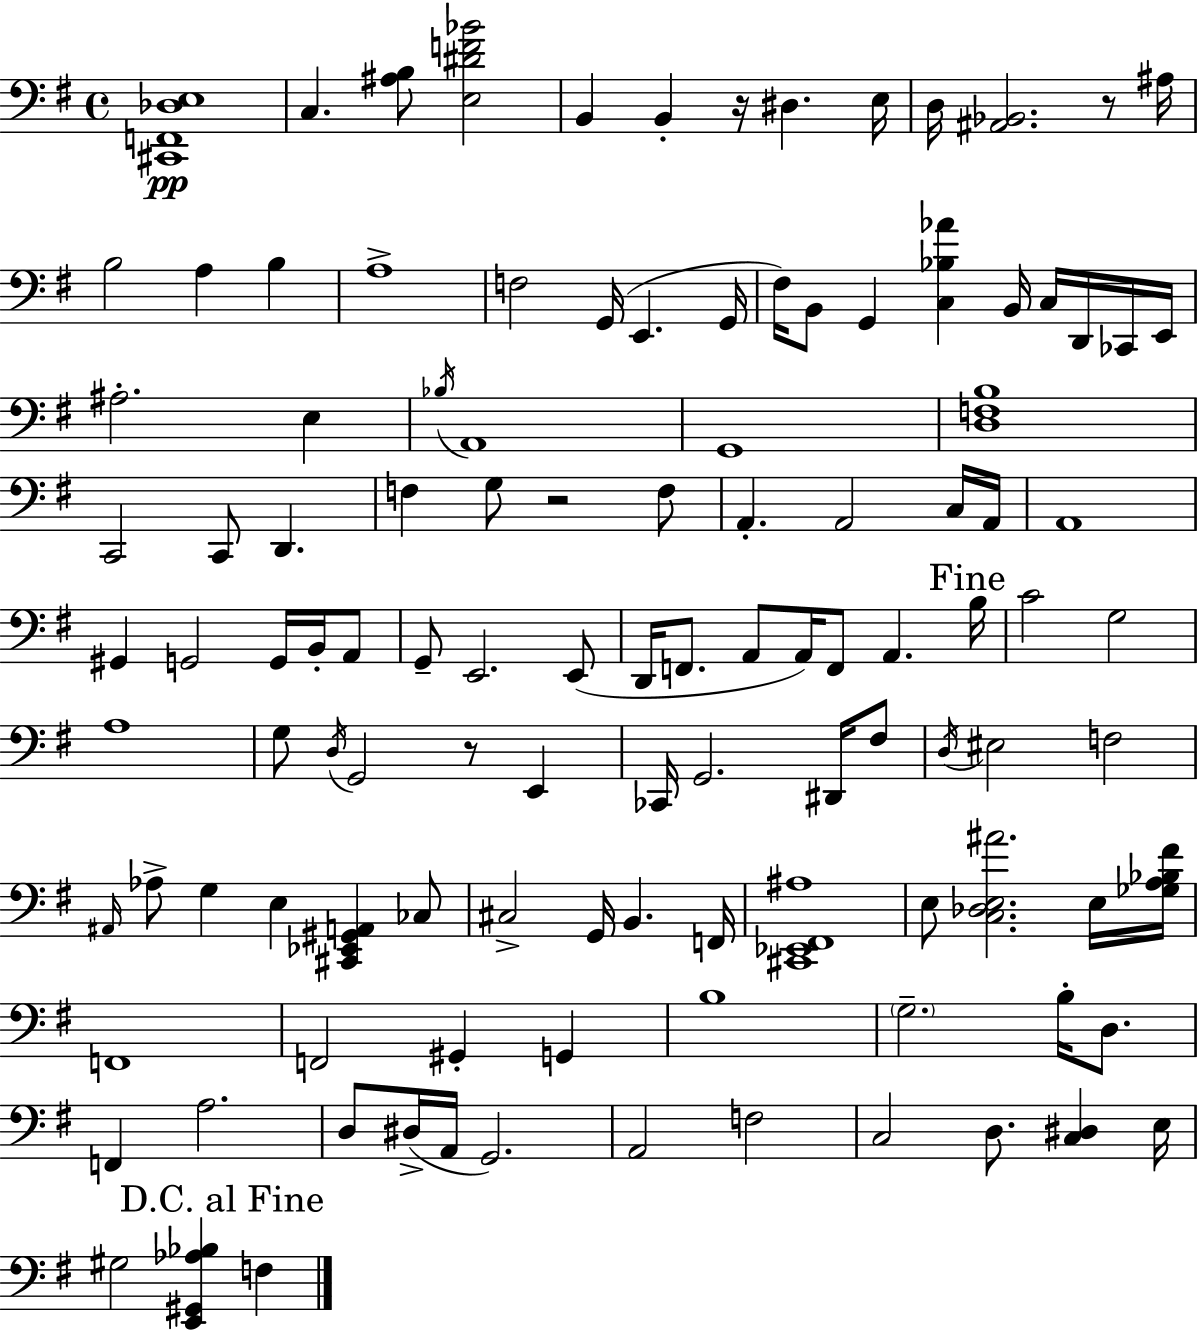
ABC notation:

X:1
T:
M:C
L:1/8
K:G clef=bass
!pp![^C,,=F,,_D,E,]8 | C,3 [^A,B,] [E,^D=F_B]4 | B,,2 .B,,2 z/2 ^D,3 E,/2 | D,/2 [^A,,_B,,]6 z ^A,/2 |
B,4 A,2 B,2 | !accent!A,8 | =F,4 (G,,/2 E,,3 G,,/2 | F,/2) B,, G,,2 [C,_B,_A]2 =B,,/2 C,/2 D,,/2 _C,,/2 E,,/2 |
.^A,6 E,2 | {/_B,/2} A,,8 | G,,8 | [D,=F,B,]8 |
C,,4 C,, D,,3 | =F,2 G, z4 =F, | .A,,3 A,,4 C,/2 A,,/2 | A,,8 |
^G,,2 =G,,4 =G,,/2 .B,,/2 A,, | !tenuto!G,, E,,6 (E,, | D,,/2 =F,,3/2 A,, A,,/2) =F,, A,,3 B,/2 "^Fine"| C4 G,4 |
A,8 | G, {/D,/2} G,,4 z E,,2 | _C,,/2 G,,6 ^D,,/2 F, | {/D,/2} ^E,4 =F,4 |
{^A,,/2} !accent!_A, G,2 E,2 [^C,,_E,,^G,,=A,,]2 _C, | !accent!^C,4 G,,/2 B,,3 =F,,/2 | [^C,,_E,,F,,^A,]8 | E, [C,_D,E,^A]6 E,/2 [_G,=A,_B,F]/2 |
=F,,8 | =F,,4 .^G,,2 =G,,2 | B,8 | !tenuto!G,6 .B,/2 D,3/2 |
=F,,2 A,6 | D, (!accent!^D,/2 A,,/2 G,,6) | A,,4 =F,4 | C,4 D,3/2 [C,^D,]2 E,/2 |
^G,4 [E,,^G,,_A,_B,]2 =F,2 "^D.C. al Fine"|]